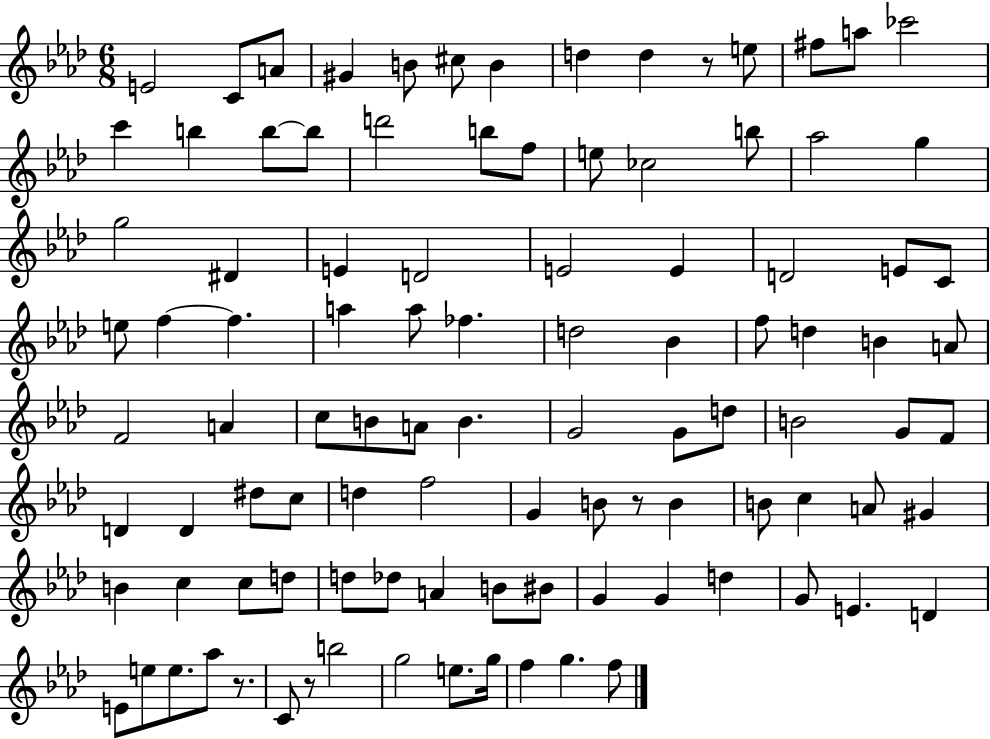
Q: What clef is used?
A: treble